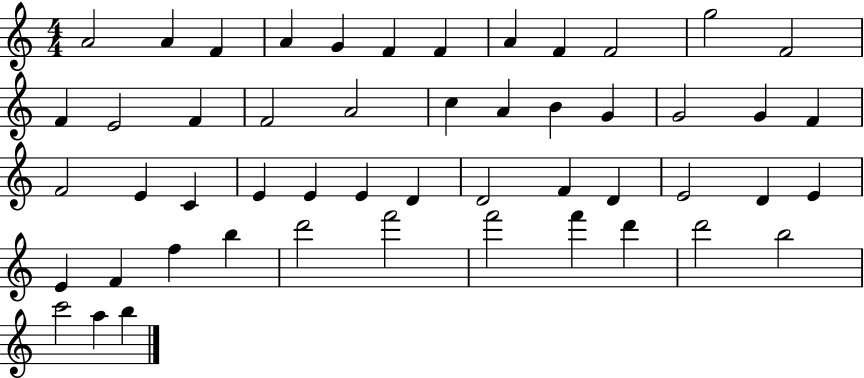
A4/h A4/q F4/q A4/q G4/q F4/q F4/q A4/q F4/q F4/h G5/h F4/h F4/q E4/h F4/q F4/h A4/h C5/q A4/q B4/q G4/q G4/h G4/q F4/q F4/h E4/q C4/q E4/q E4/q E4/q D4/q D4/h F4/q D4/q E4/h D4/q E4/q E4/q F4/q F5/q B5/q D6/h F6/h F6/h F6/q D6/q D6/h B5/h C6/h A5/q B5/q